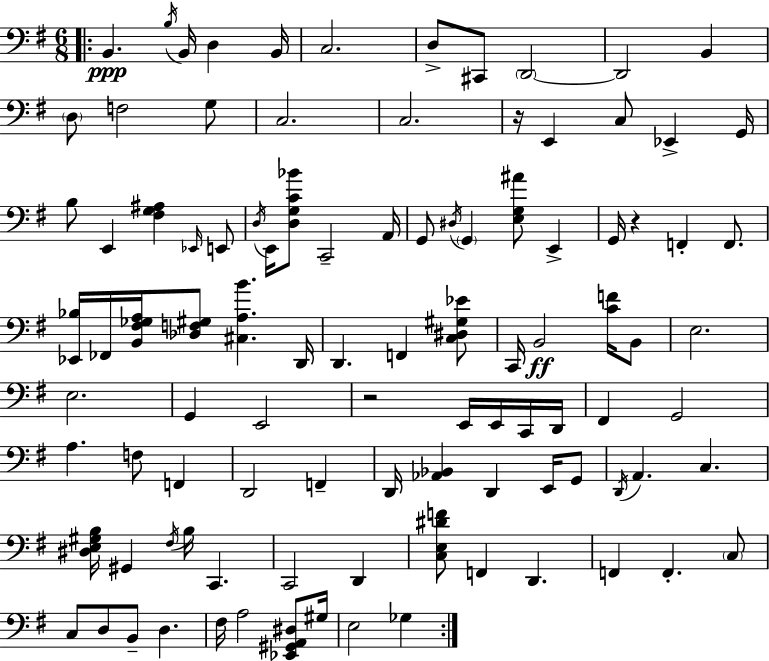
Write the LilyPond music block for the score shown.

{
  \clef bass
  \numericTimeSignature
  \time 6/8
  \key e \minor
  \repeat volta 2 { \bar ".|:" b,4.\ppp \acciaccatura { b16 } b,16 d4 b,16 | c2. | d8-> cis,8 \parenthesize d,2~ | d,2 b,4 | \break \parenthesize d8 f2 g8 | c2. | c2. | r16 e,4 c8 ees,4-> g,16 | \break b8 e,4 <fis g ais>4 \grace { ees,16 } e,8 | \acciaccatura { d16 } e,16 <d g c' bes'>8 c,2-- a,16 | g,8 \acciaccatura { dis16 } \parenthesize g,4 <e g ais'>8 e,4-> | g,16 r4 f,4-. f,8. | \break <ees, bes>16 fes,16 <b, fis ges a>16 <des f gis>8 <cis a b'>4. d,16 | d,4. f,4 <c dis gis ees'>8 | c,16 b,2\ff <c' f'>16 b,8 | e2. | \break e2. | g,4 e,2 | r2 e,16 e,16 c,16 d,16 | fis,4 g,2 | \break a4. f8 f,4 | d,2 f,4-- | d,16 <aes, bes,>4 d,4 e,16 g,8 | \acciaccatura { d,16 } a,4. c4. | \break <dis e gis b>16 gis,4 \acciaccatura { fis16 } b16 c,4. | c,2 d,4 | <c e dis' f'>8 f,4 d,4. | f,4 f,4.-. \parenthesize c8 | \break c8 d8 b,8-- d4. | fis16 a2 <ees, gis, a, dis>8 gis16 | e2 ges4 | }
}